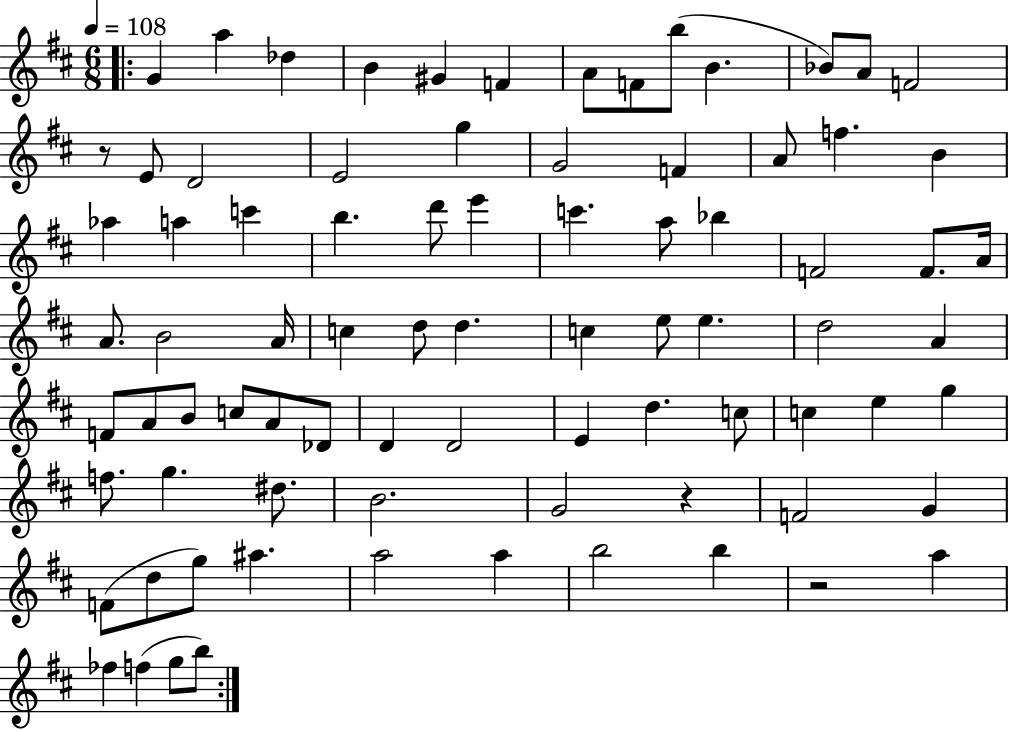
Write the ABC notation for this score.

X:1
T:
M:6/8
L:1/8
Q:1/4=108
K:D
|: G2 a2 _d2 | B2 ^G2 =F2 | A =F (b B3 | _B) A =F4 |
z E D4 | E4 g2 | G4 =F2 | A =f3 B2 |
_a2 =a2 =c'2 | b3 d' e'2 | =c'3 a _b2 | =F4 =F3/2 A/2 |
A3/2 B4 A/2 | =c2 d d3 | =c2 e e3 | d4 A2 |
=F A B =c A _D | D2 D4 | E2 d3 =c | =c2 e2 g2 |
=f3/2 g3 ^d3/2 | B6 | G4 z2 | =F4 G2 |
(=F d g) ^a3 | a4 a2 | b4 b2 | z4 a2 |
_f2 (=f2 g b) :|